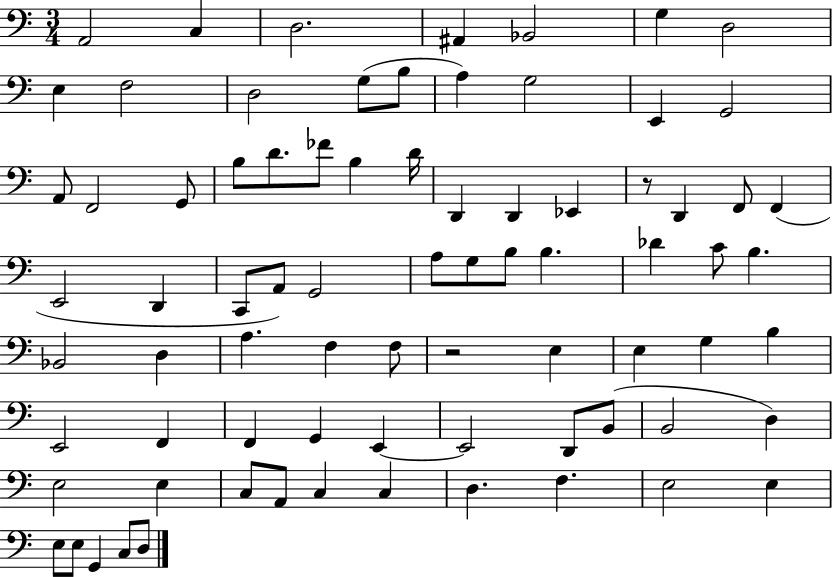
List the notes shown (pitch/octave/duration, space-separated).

A2/h C3/q D3/h. A#2/q Bb2/h G3/q D3/h E3/q F3/h D3/h G3/e B3/e A3/q G3/h E2/q G2/h A2/e F2/h G2/e B3/e D4/e. Fb4/e B3/q D4/s D2/q D2/q Eb2/q R/e D2/q F2/e F2/q E2/h D2/q C2/e A2/e G2/h A3/e G3/e B3/e B3/q. Db4/q C4/e B3/q. Bb2/h D3/q A3/q. F3/q F3/e R/h E3/q E3/q G3/q B3/q E2/h F2/q F2/q G2/q E2/q E2/h D2/e B2/e B2/h D3/q E3/h E3/q C3/e A2/e C3/q C3/q D3/q. F3/q. E3/h E3/q E3/e E3/e G2/q C3/e D3/e